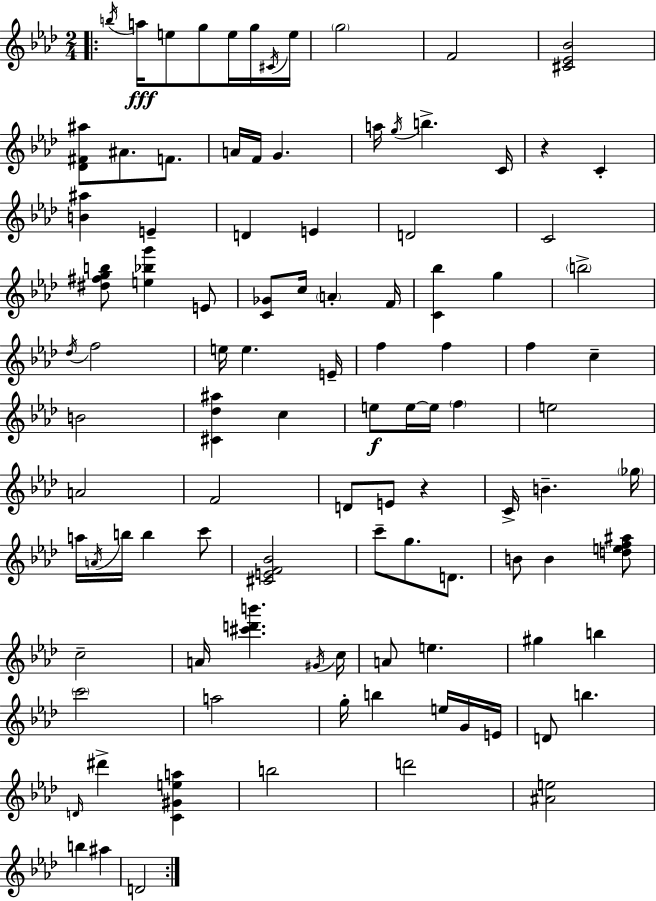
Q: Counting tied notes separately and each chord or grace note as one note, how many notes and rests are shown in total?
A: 103